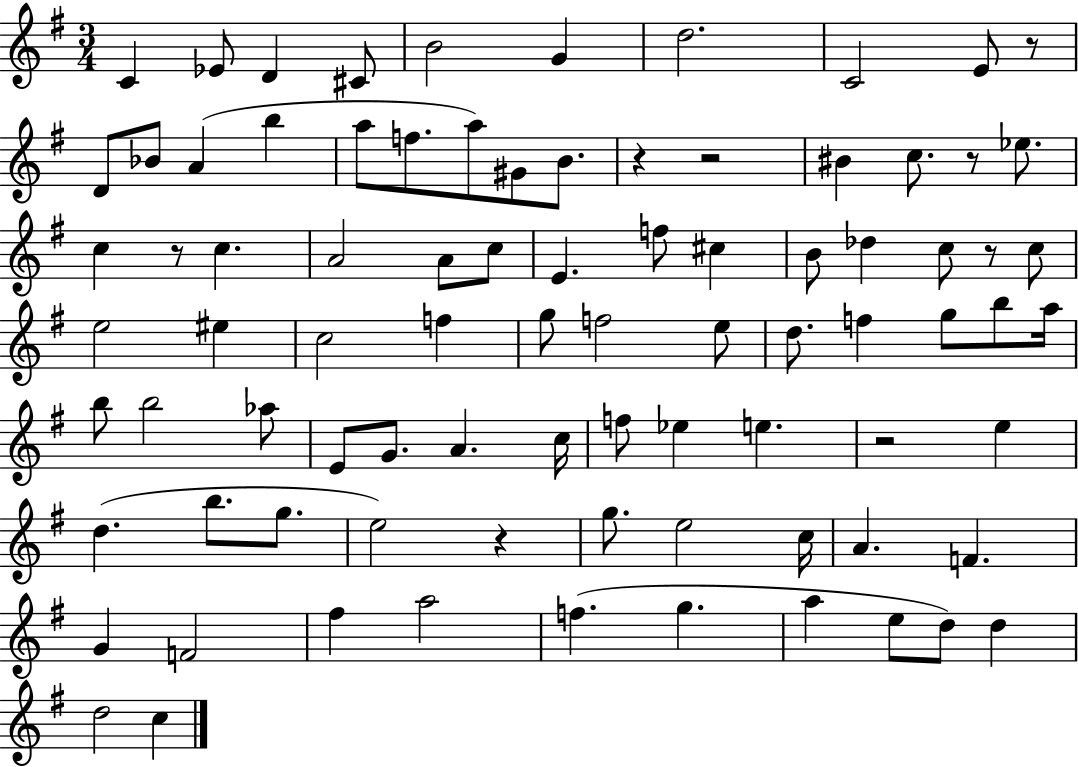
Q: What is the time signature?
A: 3/4